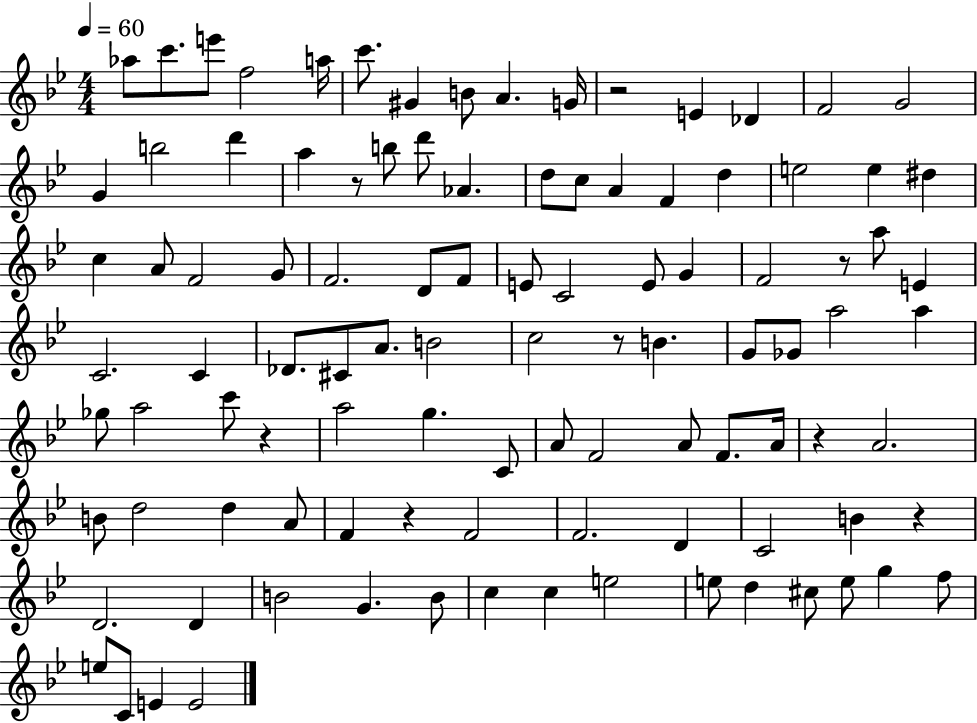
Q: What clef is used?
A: treble